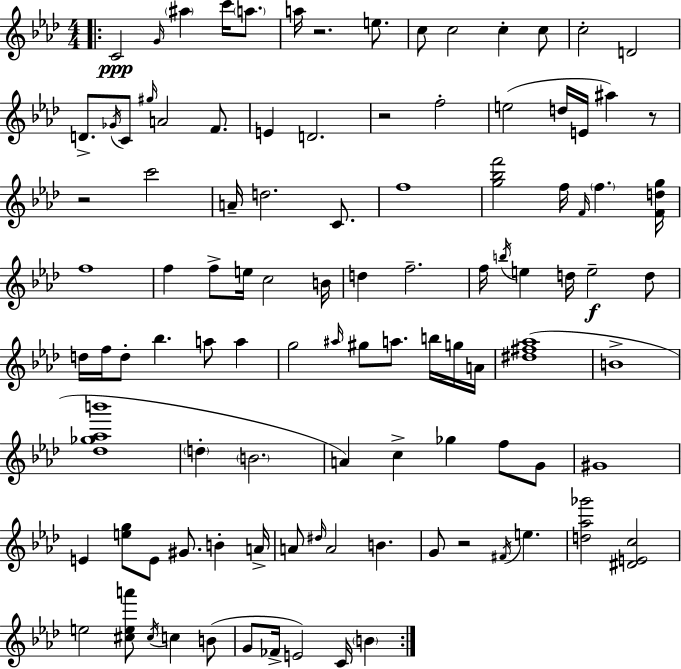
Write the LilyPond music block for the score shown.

{
  \clef treble
  \numericTimeSignature
  \time 4/4
  \key aes \major
  \repeat volta 2 { \bar ".|:" c'2\ppp \grace { g'16 } \parenthesize ais''4 c'''16 \parenthesize a''8. | a''16 r2. e''8. | c''8 c''2 c''4-. c''8 | c''2-. d'2 | \break d'8.-> \acciaccatura { ges'16 } c'8 \grace { gis''16 } a'2 f'8. | e'4 d'2. | r2 f''2-. | e''2( d''16 e'16 ais''4) r8 | \break r2 c'''2 | a'16-- d''2. c'8. | f''1 | <g'' bes'' f'''>2 f''16 \grace { f'16 } \parenthesize f''4. <f' d'' g''>16 | \break f''1 | f''4 f''8-> e''16 c''2 b'16 | d''4 f''2.-- | f''16 \acciaccatura { b''16 } e''4 d''16 e''2--\f d''8 | \break d''16 f''16 d''8-. bes''4. a''8 a''4 | g''2 \grace { ais''16 } gis''8 a''8. b''16 g''16 a'16 | <dis'' fis'' aes''>1( | b'1-> | \break <des'' ges'' aes'' b'''>1 | \parenthesize d''4-. \parenthesize b'2. | a'4) c''4-> ges''4 f''8 g'8 | gis'1 | \break e'4 <e'' g''>8 e'8 gis'8. b'4-. a'16-> | a'8 \grace { dis''16 } a'2 b'4. | g'8 r2 \acciaccatura { fis'16 } e''4. | <d'' aes'' ges'''>2 <dis' e' c''>2 | \break e''2 <cis'' e'' a'''>8 \acciaccatura { cis''16 } c''4 b'8( | g'8 fes'16-> e'2) c'16 \parenthesize b'4 | }
}